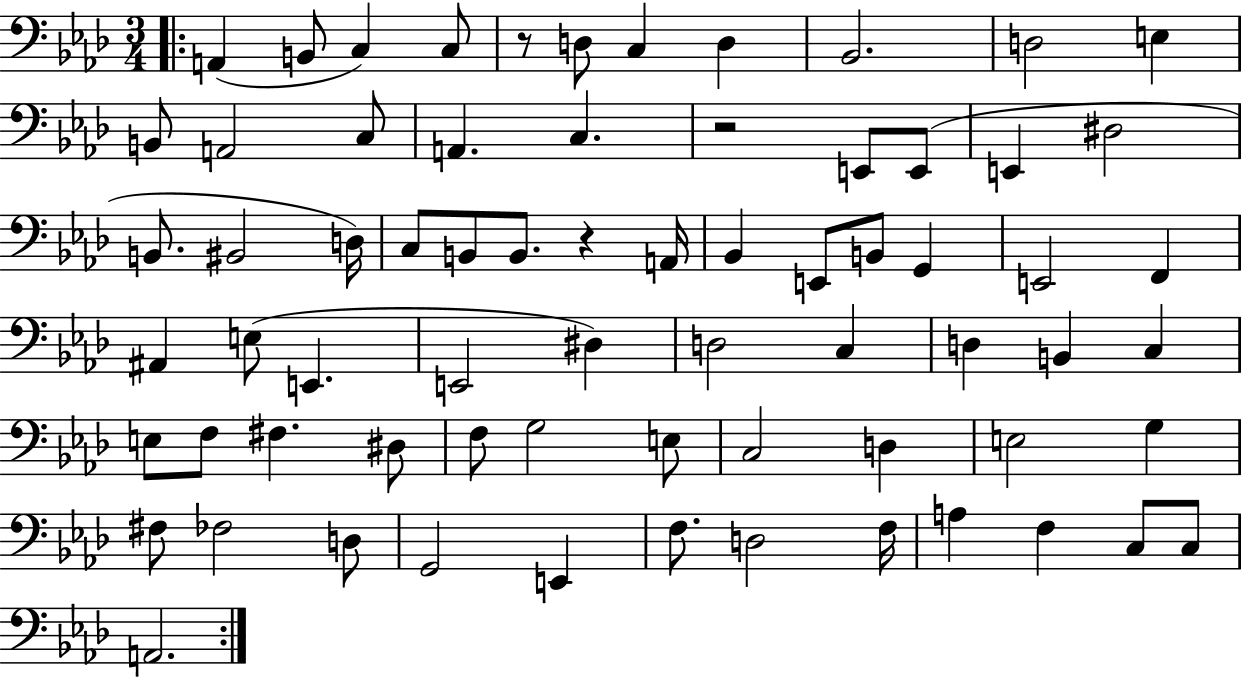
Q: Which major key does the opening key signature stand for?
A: Ab major